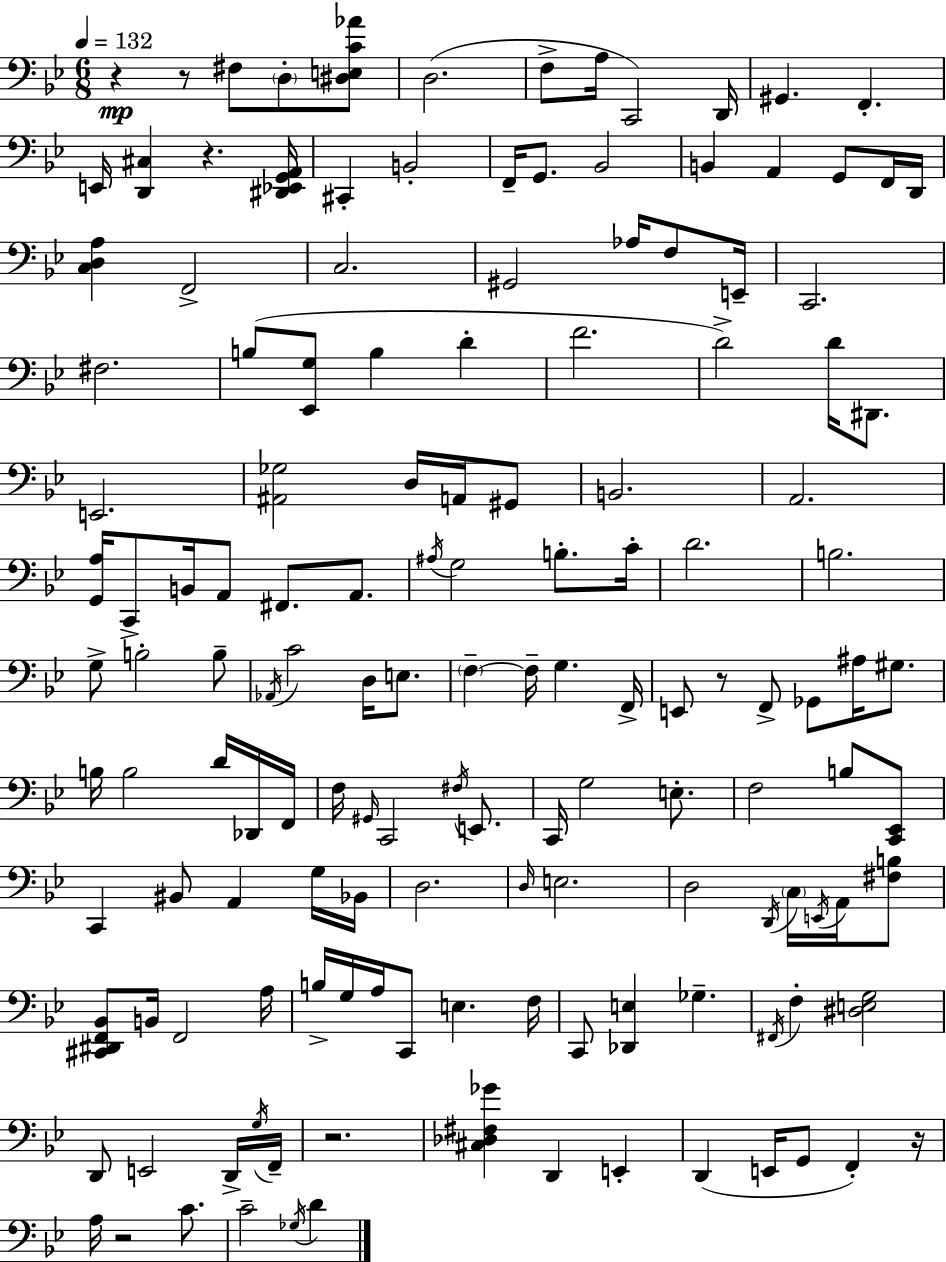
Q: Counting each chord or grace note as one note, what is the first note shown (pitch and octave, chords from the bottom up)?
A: F#3